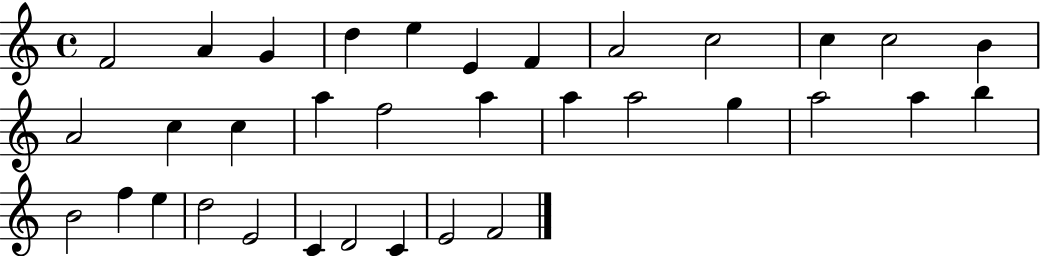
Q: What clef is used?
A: treble